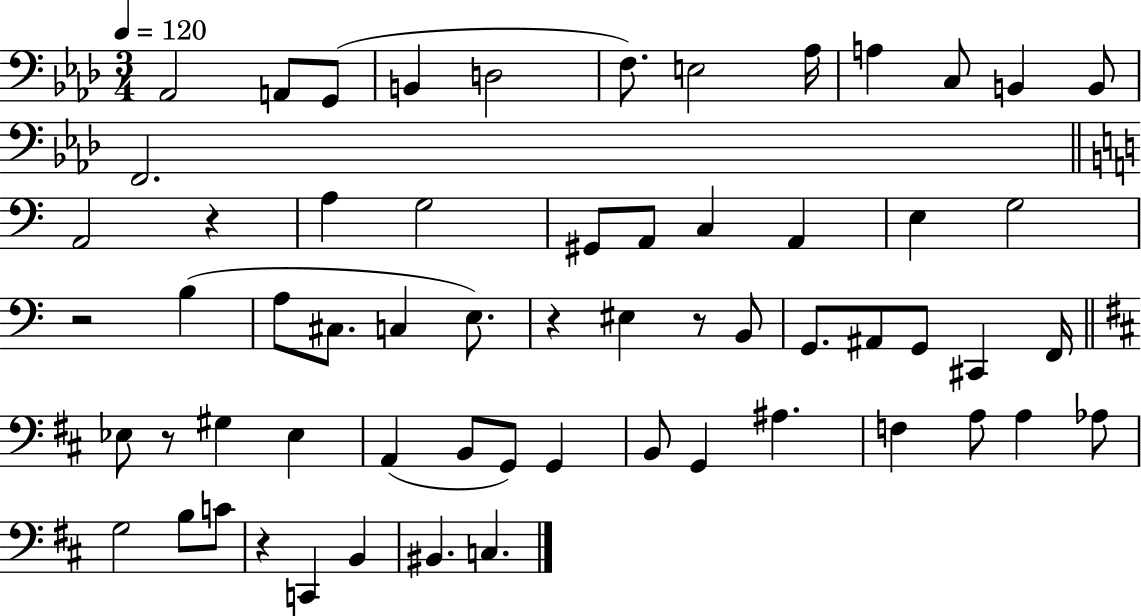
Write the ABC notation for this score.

X:1
T:
M:3/4
L:1/8
Q:1/4=120
K:Ab clef=bass
A,,4 =A,, (G,, | =B,,2 =D,4 | F,3/2) =E,4 A,/2 | =A,2 C, =B,,2 =B,, |
F,,6 ||
K:C clef=bass
A,,4 z2 | A,2 G,4 | ^G,, A,, C,2 A,,2 | E,2 G,4 |
z4 (B,2 | A, ^C,3/2 =C,2 E,3/2) | z2 ^E,2 z B,, | G,,3/2 ^A,, G,, ^C,,2 F,,/2 ||
K:Bm clef=bass
_E, z ^G,2 _E,2 | (A,,2 B,, G,,) G,,2 | B,, G,,2 ^A,3 | =F,2 A, A,2 _A, |
G,4 B, =C | z2 =C,,2 B,,2 | ^B,,3 =C,3 |]